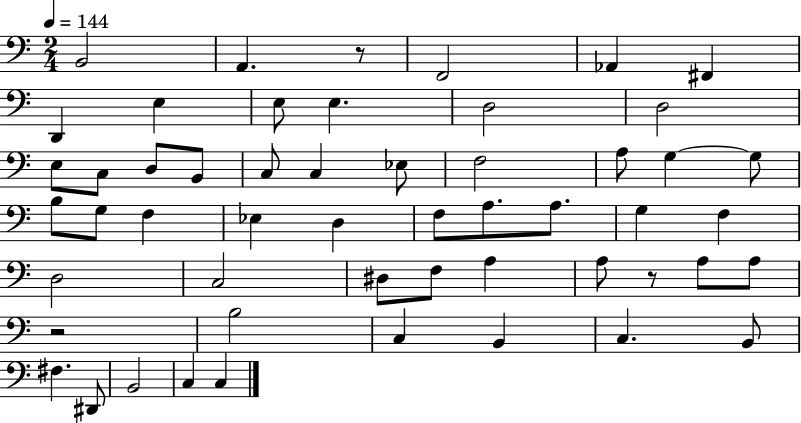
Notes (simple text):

B2/h A2/q. R/e F2/h Ab2/q F#2/q D2/q E3/q E3/e E3/q. D3/h D3/h E3/e C3/e D3/e B2/e C3/e C3/q Eb3/e F3/h A3/e G3/q G3/e B3/e G3/e F3/q Eb3/q D3/q F3/e A3/e. A3/e. G3/q F3/q D3/h C3/h D#3/e F3/e A3/q A3/e R/e A3/e A3/e R/h B3/h C3/q B2/q C3/q. B2/e F#3/q. D#2/e B2/h C3/q C3/q